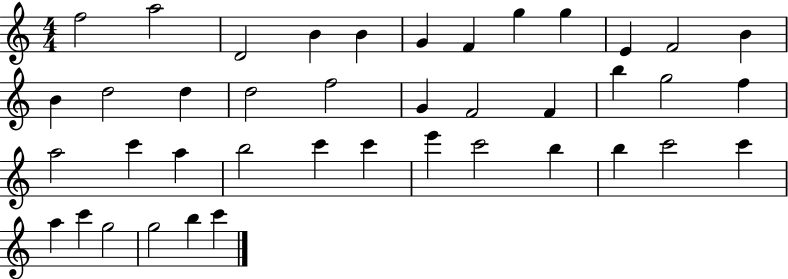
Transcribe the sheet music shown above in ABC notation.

X:1
T:
M:4/4
L:1/8
K:C
f4 a4 | D4 B2 B2 | G2 F2 g2 g2 | E2 F4 B2 |
B2 d4 d2 | d4 f4 | G2 F4 F2 | b2 g4 f2 |
a4 c'2 a2 | b4 c'2 c'2 | e'2 c'4 b2 | b2 c'4 c'2 |
a2 c'2 g4 | g4 b2 c'2 |]